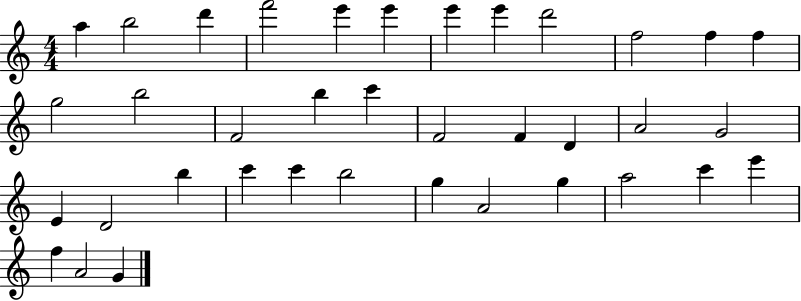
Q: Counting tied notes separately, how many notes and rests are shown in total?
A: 37